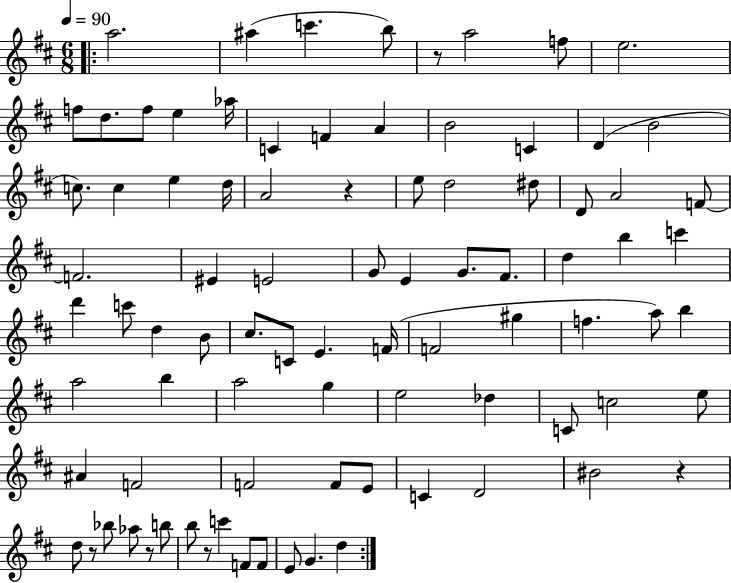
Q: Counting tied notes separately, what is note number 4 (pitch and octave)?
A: B5